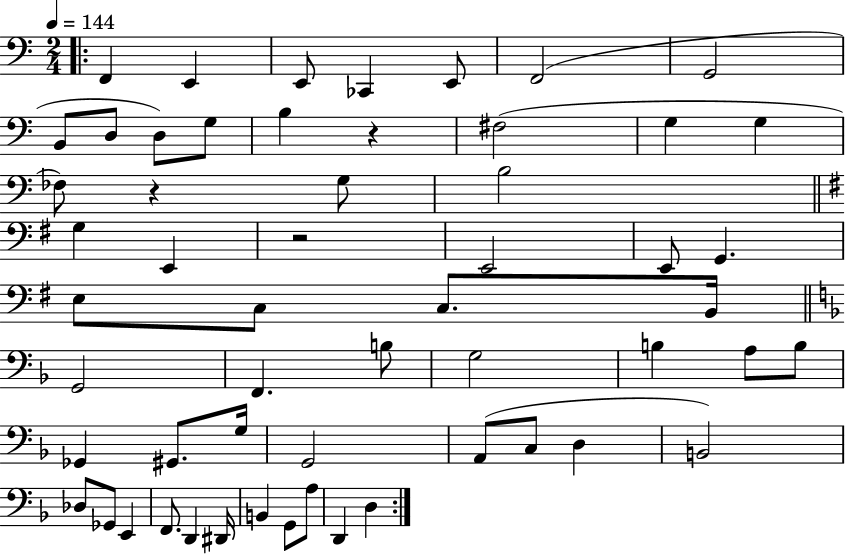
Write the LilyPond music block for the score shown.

{
  \clef bass
  \numericTimeSignature
  \time 2/4
  \key c \major
  \tempo 4 = 144
  \repeat volta 2 { \bar ".|:" f,4 e,4 | e,8 ces,4 e,8 | f,2( | g,2 | \break b,8 d8 d8) g8 | b4 r4 | fis2( | g4 g4 | \break fes8) r4 g8 | b2 | \bar "||" \break \key e \minor g4 e,4 | r2 | e,2 | e,8 g,4. | \break e8 c8 c8. b,16 | \bar "||" \break \key f \major g,2 | f,4. b8 | g2 | b4 a8 b8 | \break ges,4 gis,8. g16 | g,2 | a,8( c8 d4 | b,2) | \break des8 ges,8 e,4 | f,8. d,4 dis,16 | b,4 g,8 a8 | d,4 d4 | \break }
}